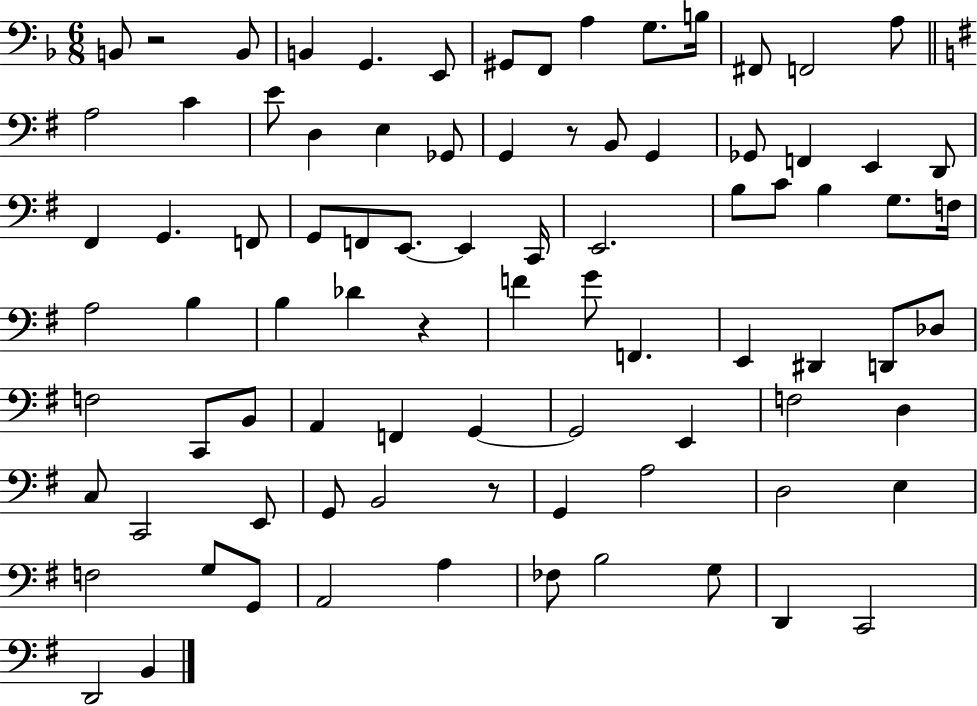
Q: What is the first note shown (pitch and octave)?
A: B2